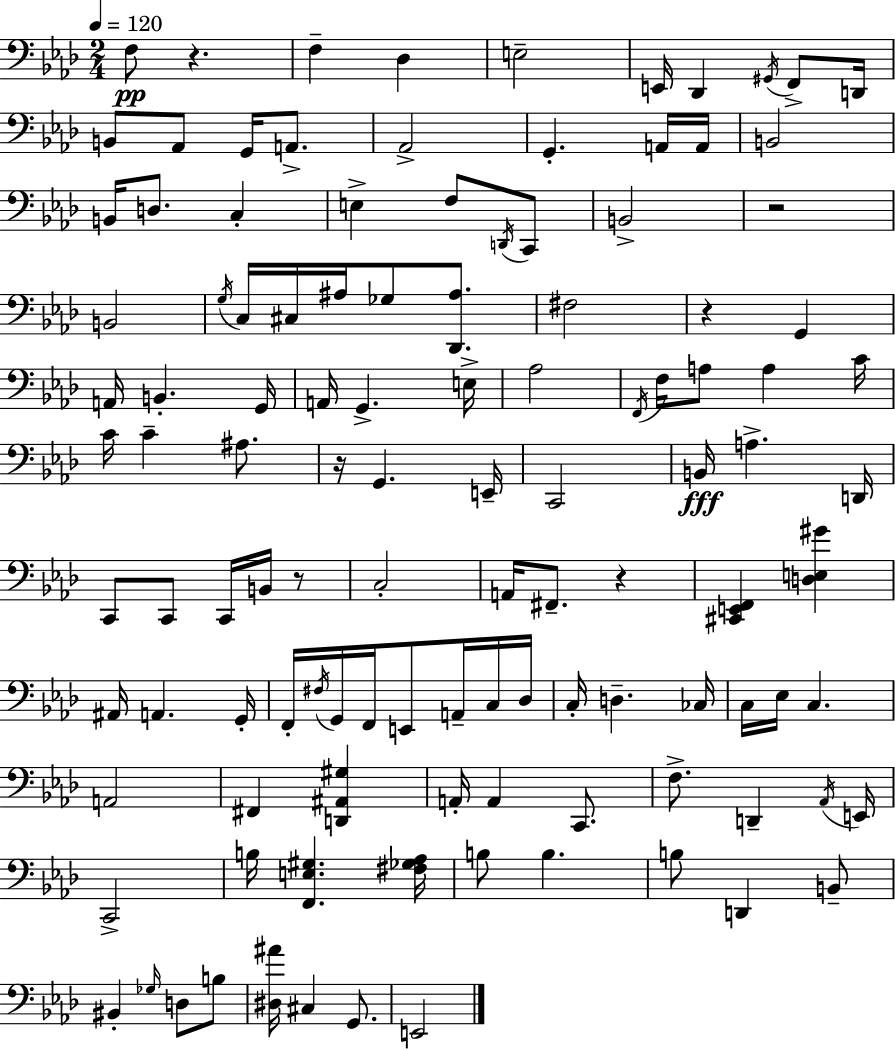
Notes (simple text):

F3/e R/q. F3/q Db3/q E3/h E2/s Db2/q {G#2/s} F2/e D2/s B2/e Ab2/e G2/s A2/e. Ab2/h G2/q. A2/s A2/s B2/h B2/s D3/e. C3/q E3/q F3/e {D2/s} C2/e B2/h R/h B2/h {G3/s} C3/s C#3/s A#3/s Gb3/e [Db2,A#3]/e. F#3/h R/q G2/q A2/s B2/q. G2/s A2/s G2/q. E3/s Ab3/h {F2/s} F3/s A3/e A3/q C4/s C4/s C4/q A#3/e. R/s G2/q. E2/s C2/h B2/s A3/q. D2/s C2/e C2/e C2/s B2/s R/e C3/h A2/s F#2/e. R/q [C#2,E2,F2]/q [D3,E3,G#4]/q A#2/s A2/q. G2/s F2/s {F#3/s} G2/s F2/s E2/e A2/s C3/s Db3/s C3/s D3/q. Cb3/s C3/s Eb3/s C3/q. A2/h F#2/q [D2,A#2,G#3]/q A2/s A2/q C2/e. F3/e. D2/q {Ab2/s} E2/s C2/h B3/s [F2,E3,G#3]/q. [F#3,Gb3,Ab3]/s B3/e B3/q. B3/e D2/q B2/e B#2/q {Gb3/s} D3/e B3/e [D#3,A#4]/s C#3/q G2/e. E2/h